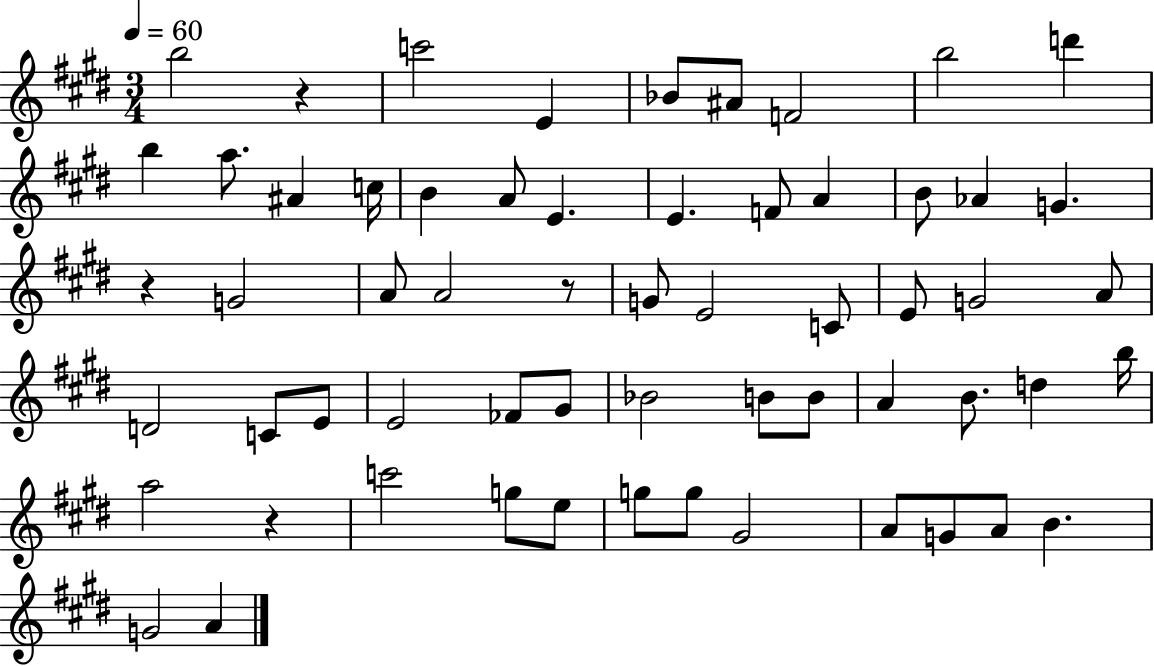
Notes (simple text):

B5/h R/q C6/h E4/q Bb4/e A#4/e F4/h B5/h D6/q B5/q A5/e. A#4/q C5/s B4/q A4/e E4/q. E4/q. F4/e A4/q B4/e Ab4/q G4/q. R/q G4/h A4/e A4/h R/e G4/e E4/h C4/e E4/e G4/h A4/e D4/h C4/e E4/e E4/h Fb4/e G#4/e Bb4/h B4/e B4/e A4/q B4/e. D5/q B5/s A5/h R/q C6/h G5/e E5/e G5/e G5/e G#4/h A4/e G4/e A4/e B4/q. G4/h A4/q